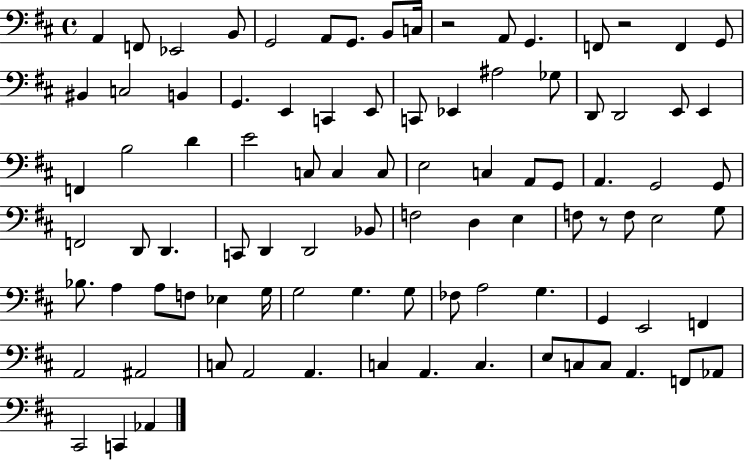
A2/q F2/e Eb2/h B2/e G2/h A2/e G2/e. B2/e C3/s R/h A2/e G2/q. F2/e R/h F2/q G2/e B#2/q C3/h B2/q G2/q. E2/q C2/q E2/e C2/e Eb2/q A#3/h Gb3/e D2/e D2/h E2/e E2/q F2/q B3/h D4/q E4/h C3/e C3/q C3/e E3/h C3/q A2/e G2/e A2/q. G2/h G2/e F2/h D2/e D2/q. C2/e D2/q D2/h Bb2/e F3/h D3/q E3/q F3/e R/e F3/e E3/h G3/e Bb3/e. A3/q A3/e F3/e Eb3/q G3/s G3/h G3/q. G3/e Fb3/e A3/h G3/q. G2/q E2/h F2/q A2/h A#2/h C3/e A2/h A2/q. C3/q A2/q. C3/q. E3/e C3/e C3/e A2/q. F2/e Ab2/e C#2/h C2/q Ab2/q